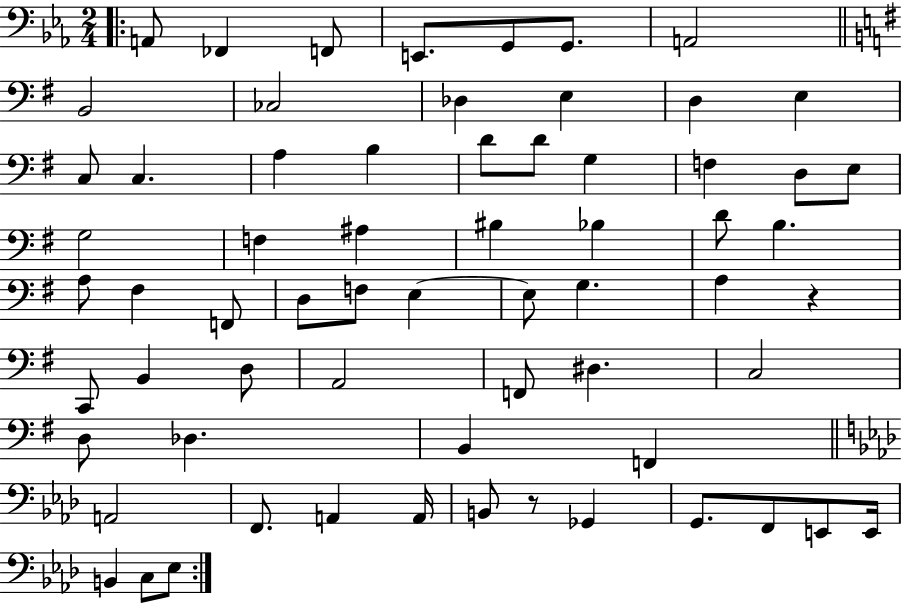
{
  \clef bass
  \numericTimeSignature
  \time 2/4
  \key ees \major
  \repeat volta 2 { \bar ".|:" a,8 fes,4 f,8 | e,8. g,8 g,8. | a,2 | \bar "||" \break \key g \major b,2 | ces2 | des4 e4 | d4 e4 | \break c8 c4. | a4 b4 | d'8 d'8 g4 | f4 d8 e8 | \break g2 | f4 ais4 | bis4 bes4 | d'8 b4. | \break a8 fis4 f,8 | d8 f8 e4~ | e8 g4. | a4 r4 | \break c,8 b,4 d8 | a,2 | f,8 dis4. | c2 | \break d8 des4. | b,4 f,4 | \bar "||" \break \key aes \major a,2 | f,8. a,4 a,16 | b,8 r8 ges,4 | g,8. f,8 e,8 e,16 | \break b,4 c8 ees8 | }
}